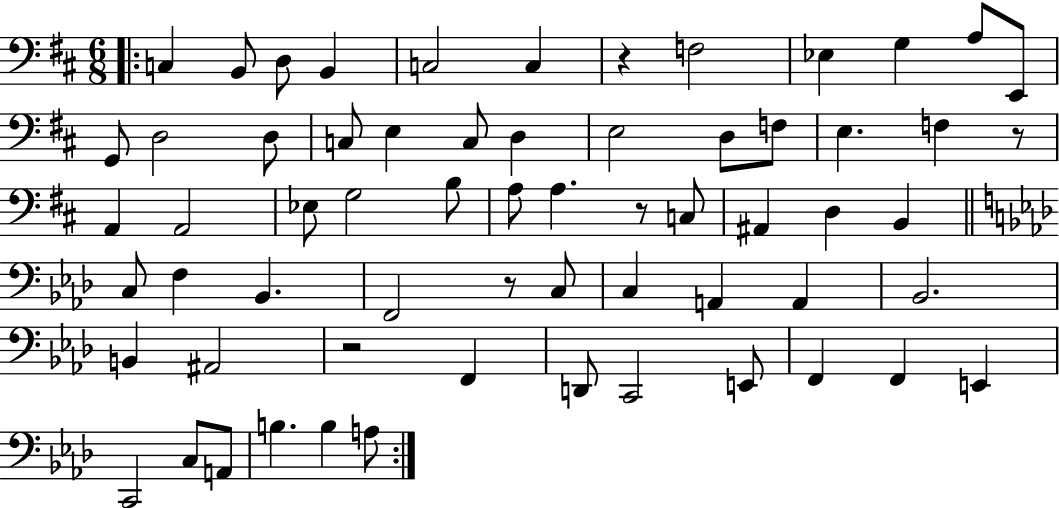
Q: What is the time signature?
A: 6/8